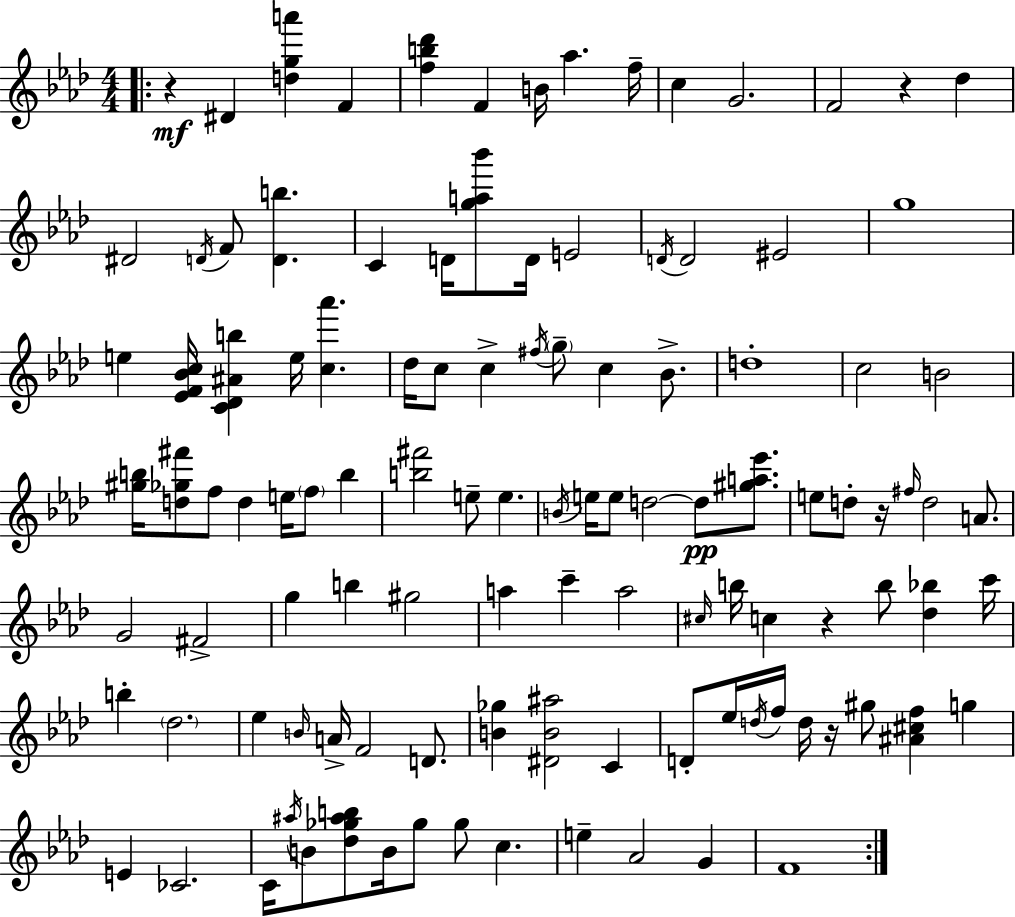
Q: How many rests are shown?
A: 5